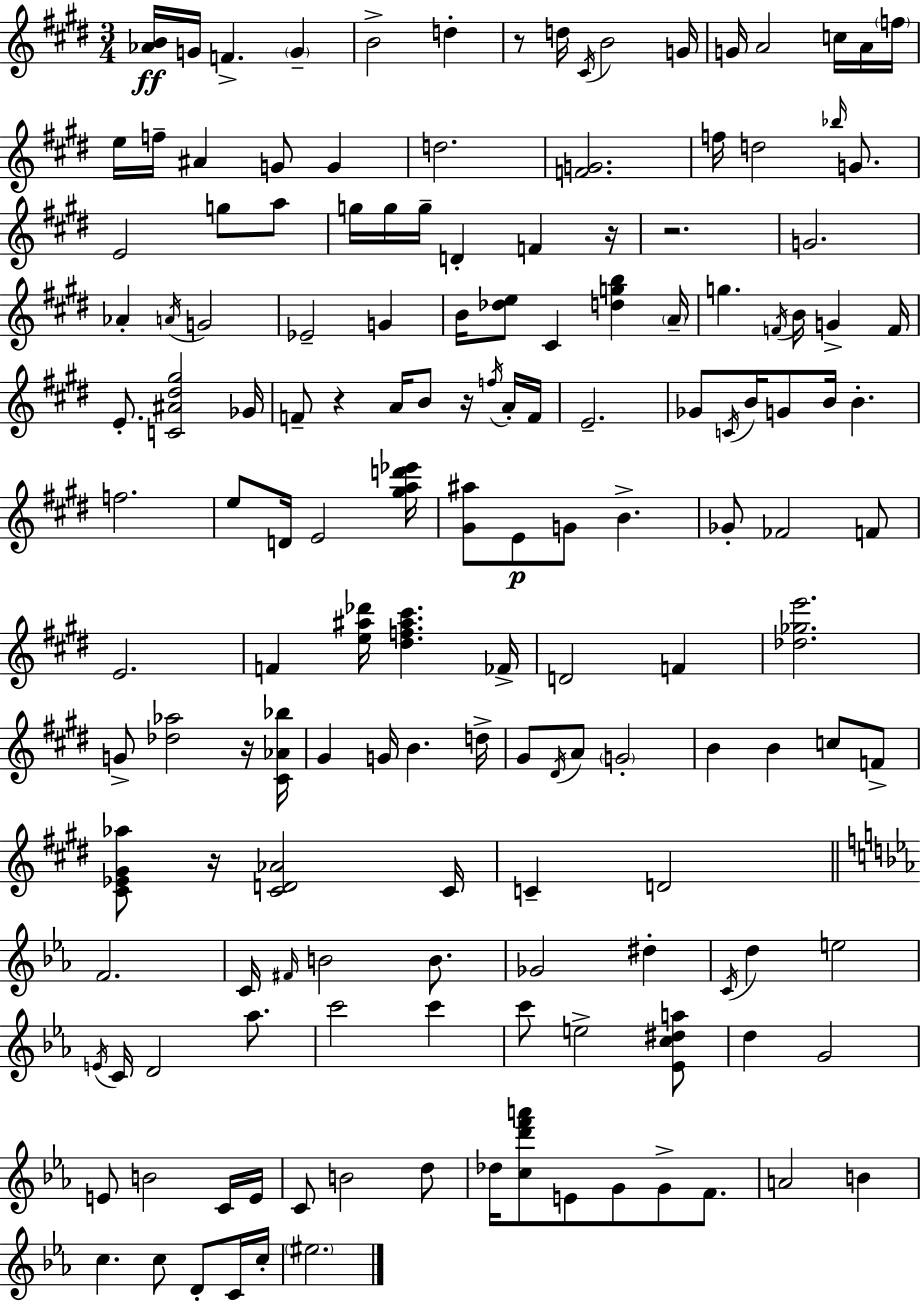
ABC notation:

X:1
T:
M:3/4
L:1/8
K:E
!ff![_AB]/2 =G/2 !accent!=F3 !tenuto!=G2 | !accent!B4 .=d2 | z =d/2 {/C/2} B4 =G/2 | =G/2 A4 =c/2 A/2 =f/2 |
e/2 !tenuto!=f/2 ^A2 =G =G2 | =d6 | [=F=G]6 | =f/2 =d4 {_b/2} =G3/2 |
E4 =g a | =g/2 =g/2 !tenuto!=g/2 .=D2 =F2 z/2 | z6 | =G6 |
._A2 {/=A/2} =G4 | !tenuto!_E4 =G2 | B/2 [_de] C2 [=d=gb]2 !tenuto!A/2 | =g3 {/=F/2} B/2 !accent!=G2 =F/2 |
.E3/2 [=C^Adg]4 _G/2 | !tenuto!=F z2 A/2 B z/2 {/=f/2} .A/2 =F/2 | !tenuto!E6 | _G {/=C/2} B/2 =G B/2 .B3 |
=f6 | e =D/2 E4 [ga=d'_e']/2 | [G^a] !p!E =G !accent!B3 | ._G _F4 =F |
E6 | =F2 [e^a_d']/2 [^d=f^ac']3 !accent!_F/2 | =D4 =F2 | [_d_ge']6 |
!accent!=G [_d_a]4 z/2 [C_A_b]/2 | G2 =G/2 B3 !accent!=d/2 | G {/D/2} A .=G4 | B2 B2 =c !accent!=F |
[C_EG_a] z/2 [C=D_A]4 C/2 | !tenuto!=C2 =D4 ||
K:Eb
F6 | C/2 {^F/2} =B4 =B3/2 | _G4 .^d2 | {/C/2} d2 =e4 |
{/=E/2} C/2 D4 a3/2 | c'4 c'2 | c' !accent!=e4 [_Ec^d=a] | d2 G4 |
=E =B4 C/2 =E/2 | C =B4 d | _d/2 [c=d'f'=a'] =E G !accent!G F3/2 | =A4 =B2 |
c3 c .D C/2 .c/2 | ^e6 |]